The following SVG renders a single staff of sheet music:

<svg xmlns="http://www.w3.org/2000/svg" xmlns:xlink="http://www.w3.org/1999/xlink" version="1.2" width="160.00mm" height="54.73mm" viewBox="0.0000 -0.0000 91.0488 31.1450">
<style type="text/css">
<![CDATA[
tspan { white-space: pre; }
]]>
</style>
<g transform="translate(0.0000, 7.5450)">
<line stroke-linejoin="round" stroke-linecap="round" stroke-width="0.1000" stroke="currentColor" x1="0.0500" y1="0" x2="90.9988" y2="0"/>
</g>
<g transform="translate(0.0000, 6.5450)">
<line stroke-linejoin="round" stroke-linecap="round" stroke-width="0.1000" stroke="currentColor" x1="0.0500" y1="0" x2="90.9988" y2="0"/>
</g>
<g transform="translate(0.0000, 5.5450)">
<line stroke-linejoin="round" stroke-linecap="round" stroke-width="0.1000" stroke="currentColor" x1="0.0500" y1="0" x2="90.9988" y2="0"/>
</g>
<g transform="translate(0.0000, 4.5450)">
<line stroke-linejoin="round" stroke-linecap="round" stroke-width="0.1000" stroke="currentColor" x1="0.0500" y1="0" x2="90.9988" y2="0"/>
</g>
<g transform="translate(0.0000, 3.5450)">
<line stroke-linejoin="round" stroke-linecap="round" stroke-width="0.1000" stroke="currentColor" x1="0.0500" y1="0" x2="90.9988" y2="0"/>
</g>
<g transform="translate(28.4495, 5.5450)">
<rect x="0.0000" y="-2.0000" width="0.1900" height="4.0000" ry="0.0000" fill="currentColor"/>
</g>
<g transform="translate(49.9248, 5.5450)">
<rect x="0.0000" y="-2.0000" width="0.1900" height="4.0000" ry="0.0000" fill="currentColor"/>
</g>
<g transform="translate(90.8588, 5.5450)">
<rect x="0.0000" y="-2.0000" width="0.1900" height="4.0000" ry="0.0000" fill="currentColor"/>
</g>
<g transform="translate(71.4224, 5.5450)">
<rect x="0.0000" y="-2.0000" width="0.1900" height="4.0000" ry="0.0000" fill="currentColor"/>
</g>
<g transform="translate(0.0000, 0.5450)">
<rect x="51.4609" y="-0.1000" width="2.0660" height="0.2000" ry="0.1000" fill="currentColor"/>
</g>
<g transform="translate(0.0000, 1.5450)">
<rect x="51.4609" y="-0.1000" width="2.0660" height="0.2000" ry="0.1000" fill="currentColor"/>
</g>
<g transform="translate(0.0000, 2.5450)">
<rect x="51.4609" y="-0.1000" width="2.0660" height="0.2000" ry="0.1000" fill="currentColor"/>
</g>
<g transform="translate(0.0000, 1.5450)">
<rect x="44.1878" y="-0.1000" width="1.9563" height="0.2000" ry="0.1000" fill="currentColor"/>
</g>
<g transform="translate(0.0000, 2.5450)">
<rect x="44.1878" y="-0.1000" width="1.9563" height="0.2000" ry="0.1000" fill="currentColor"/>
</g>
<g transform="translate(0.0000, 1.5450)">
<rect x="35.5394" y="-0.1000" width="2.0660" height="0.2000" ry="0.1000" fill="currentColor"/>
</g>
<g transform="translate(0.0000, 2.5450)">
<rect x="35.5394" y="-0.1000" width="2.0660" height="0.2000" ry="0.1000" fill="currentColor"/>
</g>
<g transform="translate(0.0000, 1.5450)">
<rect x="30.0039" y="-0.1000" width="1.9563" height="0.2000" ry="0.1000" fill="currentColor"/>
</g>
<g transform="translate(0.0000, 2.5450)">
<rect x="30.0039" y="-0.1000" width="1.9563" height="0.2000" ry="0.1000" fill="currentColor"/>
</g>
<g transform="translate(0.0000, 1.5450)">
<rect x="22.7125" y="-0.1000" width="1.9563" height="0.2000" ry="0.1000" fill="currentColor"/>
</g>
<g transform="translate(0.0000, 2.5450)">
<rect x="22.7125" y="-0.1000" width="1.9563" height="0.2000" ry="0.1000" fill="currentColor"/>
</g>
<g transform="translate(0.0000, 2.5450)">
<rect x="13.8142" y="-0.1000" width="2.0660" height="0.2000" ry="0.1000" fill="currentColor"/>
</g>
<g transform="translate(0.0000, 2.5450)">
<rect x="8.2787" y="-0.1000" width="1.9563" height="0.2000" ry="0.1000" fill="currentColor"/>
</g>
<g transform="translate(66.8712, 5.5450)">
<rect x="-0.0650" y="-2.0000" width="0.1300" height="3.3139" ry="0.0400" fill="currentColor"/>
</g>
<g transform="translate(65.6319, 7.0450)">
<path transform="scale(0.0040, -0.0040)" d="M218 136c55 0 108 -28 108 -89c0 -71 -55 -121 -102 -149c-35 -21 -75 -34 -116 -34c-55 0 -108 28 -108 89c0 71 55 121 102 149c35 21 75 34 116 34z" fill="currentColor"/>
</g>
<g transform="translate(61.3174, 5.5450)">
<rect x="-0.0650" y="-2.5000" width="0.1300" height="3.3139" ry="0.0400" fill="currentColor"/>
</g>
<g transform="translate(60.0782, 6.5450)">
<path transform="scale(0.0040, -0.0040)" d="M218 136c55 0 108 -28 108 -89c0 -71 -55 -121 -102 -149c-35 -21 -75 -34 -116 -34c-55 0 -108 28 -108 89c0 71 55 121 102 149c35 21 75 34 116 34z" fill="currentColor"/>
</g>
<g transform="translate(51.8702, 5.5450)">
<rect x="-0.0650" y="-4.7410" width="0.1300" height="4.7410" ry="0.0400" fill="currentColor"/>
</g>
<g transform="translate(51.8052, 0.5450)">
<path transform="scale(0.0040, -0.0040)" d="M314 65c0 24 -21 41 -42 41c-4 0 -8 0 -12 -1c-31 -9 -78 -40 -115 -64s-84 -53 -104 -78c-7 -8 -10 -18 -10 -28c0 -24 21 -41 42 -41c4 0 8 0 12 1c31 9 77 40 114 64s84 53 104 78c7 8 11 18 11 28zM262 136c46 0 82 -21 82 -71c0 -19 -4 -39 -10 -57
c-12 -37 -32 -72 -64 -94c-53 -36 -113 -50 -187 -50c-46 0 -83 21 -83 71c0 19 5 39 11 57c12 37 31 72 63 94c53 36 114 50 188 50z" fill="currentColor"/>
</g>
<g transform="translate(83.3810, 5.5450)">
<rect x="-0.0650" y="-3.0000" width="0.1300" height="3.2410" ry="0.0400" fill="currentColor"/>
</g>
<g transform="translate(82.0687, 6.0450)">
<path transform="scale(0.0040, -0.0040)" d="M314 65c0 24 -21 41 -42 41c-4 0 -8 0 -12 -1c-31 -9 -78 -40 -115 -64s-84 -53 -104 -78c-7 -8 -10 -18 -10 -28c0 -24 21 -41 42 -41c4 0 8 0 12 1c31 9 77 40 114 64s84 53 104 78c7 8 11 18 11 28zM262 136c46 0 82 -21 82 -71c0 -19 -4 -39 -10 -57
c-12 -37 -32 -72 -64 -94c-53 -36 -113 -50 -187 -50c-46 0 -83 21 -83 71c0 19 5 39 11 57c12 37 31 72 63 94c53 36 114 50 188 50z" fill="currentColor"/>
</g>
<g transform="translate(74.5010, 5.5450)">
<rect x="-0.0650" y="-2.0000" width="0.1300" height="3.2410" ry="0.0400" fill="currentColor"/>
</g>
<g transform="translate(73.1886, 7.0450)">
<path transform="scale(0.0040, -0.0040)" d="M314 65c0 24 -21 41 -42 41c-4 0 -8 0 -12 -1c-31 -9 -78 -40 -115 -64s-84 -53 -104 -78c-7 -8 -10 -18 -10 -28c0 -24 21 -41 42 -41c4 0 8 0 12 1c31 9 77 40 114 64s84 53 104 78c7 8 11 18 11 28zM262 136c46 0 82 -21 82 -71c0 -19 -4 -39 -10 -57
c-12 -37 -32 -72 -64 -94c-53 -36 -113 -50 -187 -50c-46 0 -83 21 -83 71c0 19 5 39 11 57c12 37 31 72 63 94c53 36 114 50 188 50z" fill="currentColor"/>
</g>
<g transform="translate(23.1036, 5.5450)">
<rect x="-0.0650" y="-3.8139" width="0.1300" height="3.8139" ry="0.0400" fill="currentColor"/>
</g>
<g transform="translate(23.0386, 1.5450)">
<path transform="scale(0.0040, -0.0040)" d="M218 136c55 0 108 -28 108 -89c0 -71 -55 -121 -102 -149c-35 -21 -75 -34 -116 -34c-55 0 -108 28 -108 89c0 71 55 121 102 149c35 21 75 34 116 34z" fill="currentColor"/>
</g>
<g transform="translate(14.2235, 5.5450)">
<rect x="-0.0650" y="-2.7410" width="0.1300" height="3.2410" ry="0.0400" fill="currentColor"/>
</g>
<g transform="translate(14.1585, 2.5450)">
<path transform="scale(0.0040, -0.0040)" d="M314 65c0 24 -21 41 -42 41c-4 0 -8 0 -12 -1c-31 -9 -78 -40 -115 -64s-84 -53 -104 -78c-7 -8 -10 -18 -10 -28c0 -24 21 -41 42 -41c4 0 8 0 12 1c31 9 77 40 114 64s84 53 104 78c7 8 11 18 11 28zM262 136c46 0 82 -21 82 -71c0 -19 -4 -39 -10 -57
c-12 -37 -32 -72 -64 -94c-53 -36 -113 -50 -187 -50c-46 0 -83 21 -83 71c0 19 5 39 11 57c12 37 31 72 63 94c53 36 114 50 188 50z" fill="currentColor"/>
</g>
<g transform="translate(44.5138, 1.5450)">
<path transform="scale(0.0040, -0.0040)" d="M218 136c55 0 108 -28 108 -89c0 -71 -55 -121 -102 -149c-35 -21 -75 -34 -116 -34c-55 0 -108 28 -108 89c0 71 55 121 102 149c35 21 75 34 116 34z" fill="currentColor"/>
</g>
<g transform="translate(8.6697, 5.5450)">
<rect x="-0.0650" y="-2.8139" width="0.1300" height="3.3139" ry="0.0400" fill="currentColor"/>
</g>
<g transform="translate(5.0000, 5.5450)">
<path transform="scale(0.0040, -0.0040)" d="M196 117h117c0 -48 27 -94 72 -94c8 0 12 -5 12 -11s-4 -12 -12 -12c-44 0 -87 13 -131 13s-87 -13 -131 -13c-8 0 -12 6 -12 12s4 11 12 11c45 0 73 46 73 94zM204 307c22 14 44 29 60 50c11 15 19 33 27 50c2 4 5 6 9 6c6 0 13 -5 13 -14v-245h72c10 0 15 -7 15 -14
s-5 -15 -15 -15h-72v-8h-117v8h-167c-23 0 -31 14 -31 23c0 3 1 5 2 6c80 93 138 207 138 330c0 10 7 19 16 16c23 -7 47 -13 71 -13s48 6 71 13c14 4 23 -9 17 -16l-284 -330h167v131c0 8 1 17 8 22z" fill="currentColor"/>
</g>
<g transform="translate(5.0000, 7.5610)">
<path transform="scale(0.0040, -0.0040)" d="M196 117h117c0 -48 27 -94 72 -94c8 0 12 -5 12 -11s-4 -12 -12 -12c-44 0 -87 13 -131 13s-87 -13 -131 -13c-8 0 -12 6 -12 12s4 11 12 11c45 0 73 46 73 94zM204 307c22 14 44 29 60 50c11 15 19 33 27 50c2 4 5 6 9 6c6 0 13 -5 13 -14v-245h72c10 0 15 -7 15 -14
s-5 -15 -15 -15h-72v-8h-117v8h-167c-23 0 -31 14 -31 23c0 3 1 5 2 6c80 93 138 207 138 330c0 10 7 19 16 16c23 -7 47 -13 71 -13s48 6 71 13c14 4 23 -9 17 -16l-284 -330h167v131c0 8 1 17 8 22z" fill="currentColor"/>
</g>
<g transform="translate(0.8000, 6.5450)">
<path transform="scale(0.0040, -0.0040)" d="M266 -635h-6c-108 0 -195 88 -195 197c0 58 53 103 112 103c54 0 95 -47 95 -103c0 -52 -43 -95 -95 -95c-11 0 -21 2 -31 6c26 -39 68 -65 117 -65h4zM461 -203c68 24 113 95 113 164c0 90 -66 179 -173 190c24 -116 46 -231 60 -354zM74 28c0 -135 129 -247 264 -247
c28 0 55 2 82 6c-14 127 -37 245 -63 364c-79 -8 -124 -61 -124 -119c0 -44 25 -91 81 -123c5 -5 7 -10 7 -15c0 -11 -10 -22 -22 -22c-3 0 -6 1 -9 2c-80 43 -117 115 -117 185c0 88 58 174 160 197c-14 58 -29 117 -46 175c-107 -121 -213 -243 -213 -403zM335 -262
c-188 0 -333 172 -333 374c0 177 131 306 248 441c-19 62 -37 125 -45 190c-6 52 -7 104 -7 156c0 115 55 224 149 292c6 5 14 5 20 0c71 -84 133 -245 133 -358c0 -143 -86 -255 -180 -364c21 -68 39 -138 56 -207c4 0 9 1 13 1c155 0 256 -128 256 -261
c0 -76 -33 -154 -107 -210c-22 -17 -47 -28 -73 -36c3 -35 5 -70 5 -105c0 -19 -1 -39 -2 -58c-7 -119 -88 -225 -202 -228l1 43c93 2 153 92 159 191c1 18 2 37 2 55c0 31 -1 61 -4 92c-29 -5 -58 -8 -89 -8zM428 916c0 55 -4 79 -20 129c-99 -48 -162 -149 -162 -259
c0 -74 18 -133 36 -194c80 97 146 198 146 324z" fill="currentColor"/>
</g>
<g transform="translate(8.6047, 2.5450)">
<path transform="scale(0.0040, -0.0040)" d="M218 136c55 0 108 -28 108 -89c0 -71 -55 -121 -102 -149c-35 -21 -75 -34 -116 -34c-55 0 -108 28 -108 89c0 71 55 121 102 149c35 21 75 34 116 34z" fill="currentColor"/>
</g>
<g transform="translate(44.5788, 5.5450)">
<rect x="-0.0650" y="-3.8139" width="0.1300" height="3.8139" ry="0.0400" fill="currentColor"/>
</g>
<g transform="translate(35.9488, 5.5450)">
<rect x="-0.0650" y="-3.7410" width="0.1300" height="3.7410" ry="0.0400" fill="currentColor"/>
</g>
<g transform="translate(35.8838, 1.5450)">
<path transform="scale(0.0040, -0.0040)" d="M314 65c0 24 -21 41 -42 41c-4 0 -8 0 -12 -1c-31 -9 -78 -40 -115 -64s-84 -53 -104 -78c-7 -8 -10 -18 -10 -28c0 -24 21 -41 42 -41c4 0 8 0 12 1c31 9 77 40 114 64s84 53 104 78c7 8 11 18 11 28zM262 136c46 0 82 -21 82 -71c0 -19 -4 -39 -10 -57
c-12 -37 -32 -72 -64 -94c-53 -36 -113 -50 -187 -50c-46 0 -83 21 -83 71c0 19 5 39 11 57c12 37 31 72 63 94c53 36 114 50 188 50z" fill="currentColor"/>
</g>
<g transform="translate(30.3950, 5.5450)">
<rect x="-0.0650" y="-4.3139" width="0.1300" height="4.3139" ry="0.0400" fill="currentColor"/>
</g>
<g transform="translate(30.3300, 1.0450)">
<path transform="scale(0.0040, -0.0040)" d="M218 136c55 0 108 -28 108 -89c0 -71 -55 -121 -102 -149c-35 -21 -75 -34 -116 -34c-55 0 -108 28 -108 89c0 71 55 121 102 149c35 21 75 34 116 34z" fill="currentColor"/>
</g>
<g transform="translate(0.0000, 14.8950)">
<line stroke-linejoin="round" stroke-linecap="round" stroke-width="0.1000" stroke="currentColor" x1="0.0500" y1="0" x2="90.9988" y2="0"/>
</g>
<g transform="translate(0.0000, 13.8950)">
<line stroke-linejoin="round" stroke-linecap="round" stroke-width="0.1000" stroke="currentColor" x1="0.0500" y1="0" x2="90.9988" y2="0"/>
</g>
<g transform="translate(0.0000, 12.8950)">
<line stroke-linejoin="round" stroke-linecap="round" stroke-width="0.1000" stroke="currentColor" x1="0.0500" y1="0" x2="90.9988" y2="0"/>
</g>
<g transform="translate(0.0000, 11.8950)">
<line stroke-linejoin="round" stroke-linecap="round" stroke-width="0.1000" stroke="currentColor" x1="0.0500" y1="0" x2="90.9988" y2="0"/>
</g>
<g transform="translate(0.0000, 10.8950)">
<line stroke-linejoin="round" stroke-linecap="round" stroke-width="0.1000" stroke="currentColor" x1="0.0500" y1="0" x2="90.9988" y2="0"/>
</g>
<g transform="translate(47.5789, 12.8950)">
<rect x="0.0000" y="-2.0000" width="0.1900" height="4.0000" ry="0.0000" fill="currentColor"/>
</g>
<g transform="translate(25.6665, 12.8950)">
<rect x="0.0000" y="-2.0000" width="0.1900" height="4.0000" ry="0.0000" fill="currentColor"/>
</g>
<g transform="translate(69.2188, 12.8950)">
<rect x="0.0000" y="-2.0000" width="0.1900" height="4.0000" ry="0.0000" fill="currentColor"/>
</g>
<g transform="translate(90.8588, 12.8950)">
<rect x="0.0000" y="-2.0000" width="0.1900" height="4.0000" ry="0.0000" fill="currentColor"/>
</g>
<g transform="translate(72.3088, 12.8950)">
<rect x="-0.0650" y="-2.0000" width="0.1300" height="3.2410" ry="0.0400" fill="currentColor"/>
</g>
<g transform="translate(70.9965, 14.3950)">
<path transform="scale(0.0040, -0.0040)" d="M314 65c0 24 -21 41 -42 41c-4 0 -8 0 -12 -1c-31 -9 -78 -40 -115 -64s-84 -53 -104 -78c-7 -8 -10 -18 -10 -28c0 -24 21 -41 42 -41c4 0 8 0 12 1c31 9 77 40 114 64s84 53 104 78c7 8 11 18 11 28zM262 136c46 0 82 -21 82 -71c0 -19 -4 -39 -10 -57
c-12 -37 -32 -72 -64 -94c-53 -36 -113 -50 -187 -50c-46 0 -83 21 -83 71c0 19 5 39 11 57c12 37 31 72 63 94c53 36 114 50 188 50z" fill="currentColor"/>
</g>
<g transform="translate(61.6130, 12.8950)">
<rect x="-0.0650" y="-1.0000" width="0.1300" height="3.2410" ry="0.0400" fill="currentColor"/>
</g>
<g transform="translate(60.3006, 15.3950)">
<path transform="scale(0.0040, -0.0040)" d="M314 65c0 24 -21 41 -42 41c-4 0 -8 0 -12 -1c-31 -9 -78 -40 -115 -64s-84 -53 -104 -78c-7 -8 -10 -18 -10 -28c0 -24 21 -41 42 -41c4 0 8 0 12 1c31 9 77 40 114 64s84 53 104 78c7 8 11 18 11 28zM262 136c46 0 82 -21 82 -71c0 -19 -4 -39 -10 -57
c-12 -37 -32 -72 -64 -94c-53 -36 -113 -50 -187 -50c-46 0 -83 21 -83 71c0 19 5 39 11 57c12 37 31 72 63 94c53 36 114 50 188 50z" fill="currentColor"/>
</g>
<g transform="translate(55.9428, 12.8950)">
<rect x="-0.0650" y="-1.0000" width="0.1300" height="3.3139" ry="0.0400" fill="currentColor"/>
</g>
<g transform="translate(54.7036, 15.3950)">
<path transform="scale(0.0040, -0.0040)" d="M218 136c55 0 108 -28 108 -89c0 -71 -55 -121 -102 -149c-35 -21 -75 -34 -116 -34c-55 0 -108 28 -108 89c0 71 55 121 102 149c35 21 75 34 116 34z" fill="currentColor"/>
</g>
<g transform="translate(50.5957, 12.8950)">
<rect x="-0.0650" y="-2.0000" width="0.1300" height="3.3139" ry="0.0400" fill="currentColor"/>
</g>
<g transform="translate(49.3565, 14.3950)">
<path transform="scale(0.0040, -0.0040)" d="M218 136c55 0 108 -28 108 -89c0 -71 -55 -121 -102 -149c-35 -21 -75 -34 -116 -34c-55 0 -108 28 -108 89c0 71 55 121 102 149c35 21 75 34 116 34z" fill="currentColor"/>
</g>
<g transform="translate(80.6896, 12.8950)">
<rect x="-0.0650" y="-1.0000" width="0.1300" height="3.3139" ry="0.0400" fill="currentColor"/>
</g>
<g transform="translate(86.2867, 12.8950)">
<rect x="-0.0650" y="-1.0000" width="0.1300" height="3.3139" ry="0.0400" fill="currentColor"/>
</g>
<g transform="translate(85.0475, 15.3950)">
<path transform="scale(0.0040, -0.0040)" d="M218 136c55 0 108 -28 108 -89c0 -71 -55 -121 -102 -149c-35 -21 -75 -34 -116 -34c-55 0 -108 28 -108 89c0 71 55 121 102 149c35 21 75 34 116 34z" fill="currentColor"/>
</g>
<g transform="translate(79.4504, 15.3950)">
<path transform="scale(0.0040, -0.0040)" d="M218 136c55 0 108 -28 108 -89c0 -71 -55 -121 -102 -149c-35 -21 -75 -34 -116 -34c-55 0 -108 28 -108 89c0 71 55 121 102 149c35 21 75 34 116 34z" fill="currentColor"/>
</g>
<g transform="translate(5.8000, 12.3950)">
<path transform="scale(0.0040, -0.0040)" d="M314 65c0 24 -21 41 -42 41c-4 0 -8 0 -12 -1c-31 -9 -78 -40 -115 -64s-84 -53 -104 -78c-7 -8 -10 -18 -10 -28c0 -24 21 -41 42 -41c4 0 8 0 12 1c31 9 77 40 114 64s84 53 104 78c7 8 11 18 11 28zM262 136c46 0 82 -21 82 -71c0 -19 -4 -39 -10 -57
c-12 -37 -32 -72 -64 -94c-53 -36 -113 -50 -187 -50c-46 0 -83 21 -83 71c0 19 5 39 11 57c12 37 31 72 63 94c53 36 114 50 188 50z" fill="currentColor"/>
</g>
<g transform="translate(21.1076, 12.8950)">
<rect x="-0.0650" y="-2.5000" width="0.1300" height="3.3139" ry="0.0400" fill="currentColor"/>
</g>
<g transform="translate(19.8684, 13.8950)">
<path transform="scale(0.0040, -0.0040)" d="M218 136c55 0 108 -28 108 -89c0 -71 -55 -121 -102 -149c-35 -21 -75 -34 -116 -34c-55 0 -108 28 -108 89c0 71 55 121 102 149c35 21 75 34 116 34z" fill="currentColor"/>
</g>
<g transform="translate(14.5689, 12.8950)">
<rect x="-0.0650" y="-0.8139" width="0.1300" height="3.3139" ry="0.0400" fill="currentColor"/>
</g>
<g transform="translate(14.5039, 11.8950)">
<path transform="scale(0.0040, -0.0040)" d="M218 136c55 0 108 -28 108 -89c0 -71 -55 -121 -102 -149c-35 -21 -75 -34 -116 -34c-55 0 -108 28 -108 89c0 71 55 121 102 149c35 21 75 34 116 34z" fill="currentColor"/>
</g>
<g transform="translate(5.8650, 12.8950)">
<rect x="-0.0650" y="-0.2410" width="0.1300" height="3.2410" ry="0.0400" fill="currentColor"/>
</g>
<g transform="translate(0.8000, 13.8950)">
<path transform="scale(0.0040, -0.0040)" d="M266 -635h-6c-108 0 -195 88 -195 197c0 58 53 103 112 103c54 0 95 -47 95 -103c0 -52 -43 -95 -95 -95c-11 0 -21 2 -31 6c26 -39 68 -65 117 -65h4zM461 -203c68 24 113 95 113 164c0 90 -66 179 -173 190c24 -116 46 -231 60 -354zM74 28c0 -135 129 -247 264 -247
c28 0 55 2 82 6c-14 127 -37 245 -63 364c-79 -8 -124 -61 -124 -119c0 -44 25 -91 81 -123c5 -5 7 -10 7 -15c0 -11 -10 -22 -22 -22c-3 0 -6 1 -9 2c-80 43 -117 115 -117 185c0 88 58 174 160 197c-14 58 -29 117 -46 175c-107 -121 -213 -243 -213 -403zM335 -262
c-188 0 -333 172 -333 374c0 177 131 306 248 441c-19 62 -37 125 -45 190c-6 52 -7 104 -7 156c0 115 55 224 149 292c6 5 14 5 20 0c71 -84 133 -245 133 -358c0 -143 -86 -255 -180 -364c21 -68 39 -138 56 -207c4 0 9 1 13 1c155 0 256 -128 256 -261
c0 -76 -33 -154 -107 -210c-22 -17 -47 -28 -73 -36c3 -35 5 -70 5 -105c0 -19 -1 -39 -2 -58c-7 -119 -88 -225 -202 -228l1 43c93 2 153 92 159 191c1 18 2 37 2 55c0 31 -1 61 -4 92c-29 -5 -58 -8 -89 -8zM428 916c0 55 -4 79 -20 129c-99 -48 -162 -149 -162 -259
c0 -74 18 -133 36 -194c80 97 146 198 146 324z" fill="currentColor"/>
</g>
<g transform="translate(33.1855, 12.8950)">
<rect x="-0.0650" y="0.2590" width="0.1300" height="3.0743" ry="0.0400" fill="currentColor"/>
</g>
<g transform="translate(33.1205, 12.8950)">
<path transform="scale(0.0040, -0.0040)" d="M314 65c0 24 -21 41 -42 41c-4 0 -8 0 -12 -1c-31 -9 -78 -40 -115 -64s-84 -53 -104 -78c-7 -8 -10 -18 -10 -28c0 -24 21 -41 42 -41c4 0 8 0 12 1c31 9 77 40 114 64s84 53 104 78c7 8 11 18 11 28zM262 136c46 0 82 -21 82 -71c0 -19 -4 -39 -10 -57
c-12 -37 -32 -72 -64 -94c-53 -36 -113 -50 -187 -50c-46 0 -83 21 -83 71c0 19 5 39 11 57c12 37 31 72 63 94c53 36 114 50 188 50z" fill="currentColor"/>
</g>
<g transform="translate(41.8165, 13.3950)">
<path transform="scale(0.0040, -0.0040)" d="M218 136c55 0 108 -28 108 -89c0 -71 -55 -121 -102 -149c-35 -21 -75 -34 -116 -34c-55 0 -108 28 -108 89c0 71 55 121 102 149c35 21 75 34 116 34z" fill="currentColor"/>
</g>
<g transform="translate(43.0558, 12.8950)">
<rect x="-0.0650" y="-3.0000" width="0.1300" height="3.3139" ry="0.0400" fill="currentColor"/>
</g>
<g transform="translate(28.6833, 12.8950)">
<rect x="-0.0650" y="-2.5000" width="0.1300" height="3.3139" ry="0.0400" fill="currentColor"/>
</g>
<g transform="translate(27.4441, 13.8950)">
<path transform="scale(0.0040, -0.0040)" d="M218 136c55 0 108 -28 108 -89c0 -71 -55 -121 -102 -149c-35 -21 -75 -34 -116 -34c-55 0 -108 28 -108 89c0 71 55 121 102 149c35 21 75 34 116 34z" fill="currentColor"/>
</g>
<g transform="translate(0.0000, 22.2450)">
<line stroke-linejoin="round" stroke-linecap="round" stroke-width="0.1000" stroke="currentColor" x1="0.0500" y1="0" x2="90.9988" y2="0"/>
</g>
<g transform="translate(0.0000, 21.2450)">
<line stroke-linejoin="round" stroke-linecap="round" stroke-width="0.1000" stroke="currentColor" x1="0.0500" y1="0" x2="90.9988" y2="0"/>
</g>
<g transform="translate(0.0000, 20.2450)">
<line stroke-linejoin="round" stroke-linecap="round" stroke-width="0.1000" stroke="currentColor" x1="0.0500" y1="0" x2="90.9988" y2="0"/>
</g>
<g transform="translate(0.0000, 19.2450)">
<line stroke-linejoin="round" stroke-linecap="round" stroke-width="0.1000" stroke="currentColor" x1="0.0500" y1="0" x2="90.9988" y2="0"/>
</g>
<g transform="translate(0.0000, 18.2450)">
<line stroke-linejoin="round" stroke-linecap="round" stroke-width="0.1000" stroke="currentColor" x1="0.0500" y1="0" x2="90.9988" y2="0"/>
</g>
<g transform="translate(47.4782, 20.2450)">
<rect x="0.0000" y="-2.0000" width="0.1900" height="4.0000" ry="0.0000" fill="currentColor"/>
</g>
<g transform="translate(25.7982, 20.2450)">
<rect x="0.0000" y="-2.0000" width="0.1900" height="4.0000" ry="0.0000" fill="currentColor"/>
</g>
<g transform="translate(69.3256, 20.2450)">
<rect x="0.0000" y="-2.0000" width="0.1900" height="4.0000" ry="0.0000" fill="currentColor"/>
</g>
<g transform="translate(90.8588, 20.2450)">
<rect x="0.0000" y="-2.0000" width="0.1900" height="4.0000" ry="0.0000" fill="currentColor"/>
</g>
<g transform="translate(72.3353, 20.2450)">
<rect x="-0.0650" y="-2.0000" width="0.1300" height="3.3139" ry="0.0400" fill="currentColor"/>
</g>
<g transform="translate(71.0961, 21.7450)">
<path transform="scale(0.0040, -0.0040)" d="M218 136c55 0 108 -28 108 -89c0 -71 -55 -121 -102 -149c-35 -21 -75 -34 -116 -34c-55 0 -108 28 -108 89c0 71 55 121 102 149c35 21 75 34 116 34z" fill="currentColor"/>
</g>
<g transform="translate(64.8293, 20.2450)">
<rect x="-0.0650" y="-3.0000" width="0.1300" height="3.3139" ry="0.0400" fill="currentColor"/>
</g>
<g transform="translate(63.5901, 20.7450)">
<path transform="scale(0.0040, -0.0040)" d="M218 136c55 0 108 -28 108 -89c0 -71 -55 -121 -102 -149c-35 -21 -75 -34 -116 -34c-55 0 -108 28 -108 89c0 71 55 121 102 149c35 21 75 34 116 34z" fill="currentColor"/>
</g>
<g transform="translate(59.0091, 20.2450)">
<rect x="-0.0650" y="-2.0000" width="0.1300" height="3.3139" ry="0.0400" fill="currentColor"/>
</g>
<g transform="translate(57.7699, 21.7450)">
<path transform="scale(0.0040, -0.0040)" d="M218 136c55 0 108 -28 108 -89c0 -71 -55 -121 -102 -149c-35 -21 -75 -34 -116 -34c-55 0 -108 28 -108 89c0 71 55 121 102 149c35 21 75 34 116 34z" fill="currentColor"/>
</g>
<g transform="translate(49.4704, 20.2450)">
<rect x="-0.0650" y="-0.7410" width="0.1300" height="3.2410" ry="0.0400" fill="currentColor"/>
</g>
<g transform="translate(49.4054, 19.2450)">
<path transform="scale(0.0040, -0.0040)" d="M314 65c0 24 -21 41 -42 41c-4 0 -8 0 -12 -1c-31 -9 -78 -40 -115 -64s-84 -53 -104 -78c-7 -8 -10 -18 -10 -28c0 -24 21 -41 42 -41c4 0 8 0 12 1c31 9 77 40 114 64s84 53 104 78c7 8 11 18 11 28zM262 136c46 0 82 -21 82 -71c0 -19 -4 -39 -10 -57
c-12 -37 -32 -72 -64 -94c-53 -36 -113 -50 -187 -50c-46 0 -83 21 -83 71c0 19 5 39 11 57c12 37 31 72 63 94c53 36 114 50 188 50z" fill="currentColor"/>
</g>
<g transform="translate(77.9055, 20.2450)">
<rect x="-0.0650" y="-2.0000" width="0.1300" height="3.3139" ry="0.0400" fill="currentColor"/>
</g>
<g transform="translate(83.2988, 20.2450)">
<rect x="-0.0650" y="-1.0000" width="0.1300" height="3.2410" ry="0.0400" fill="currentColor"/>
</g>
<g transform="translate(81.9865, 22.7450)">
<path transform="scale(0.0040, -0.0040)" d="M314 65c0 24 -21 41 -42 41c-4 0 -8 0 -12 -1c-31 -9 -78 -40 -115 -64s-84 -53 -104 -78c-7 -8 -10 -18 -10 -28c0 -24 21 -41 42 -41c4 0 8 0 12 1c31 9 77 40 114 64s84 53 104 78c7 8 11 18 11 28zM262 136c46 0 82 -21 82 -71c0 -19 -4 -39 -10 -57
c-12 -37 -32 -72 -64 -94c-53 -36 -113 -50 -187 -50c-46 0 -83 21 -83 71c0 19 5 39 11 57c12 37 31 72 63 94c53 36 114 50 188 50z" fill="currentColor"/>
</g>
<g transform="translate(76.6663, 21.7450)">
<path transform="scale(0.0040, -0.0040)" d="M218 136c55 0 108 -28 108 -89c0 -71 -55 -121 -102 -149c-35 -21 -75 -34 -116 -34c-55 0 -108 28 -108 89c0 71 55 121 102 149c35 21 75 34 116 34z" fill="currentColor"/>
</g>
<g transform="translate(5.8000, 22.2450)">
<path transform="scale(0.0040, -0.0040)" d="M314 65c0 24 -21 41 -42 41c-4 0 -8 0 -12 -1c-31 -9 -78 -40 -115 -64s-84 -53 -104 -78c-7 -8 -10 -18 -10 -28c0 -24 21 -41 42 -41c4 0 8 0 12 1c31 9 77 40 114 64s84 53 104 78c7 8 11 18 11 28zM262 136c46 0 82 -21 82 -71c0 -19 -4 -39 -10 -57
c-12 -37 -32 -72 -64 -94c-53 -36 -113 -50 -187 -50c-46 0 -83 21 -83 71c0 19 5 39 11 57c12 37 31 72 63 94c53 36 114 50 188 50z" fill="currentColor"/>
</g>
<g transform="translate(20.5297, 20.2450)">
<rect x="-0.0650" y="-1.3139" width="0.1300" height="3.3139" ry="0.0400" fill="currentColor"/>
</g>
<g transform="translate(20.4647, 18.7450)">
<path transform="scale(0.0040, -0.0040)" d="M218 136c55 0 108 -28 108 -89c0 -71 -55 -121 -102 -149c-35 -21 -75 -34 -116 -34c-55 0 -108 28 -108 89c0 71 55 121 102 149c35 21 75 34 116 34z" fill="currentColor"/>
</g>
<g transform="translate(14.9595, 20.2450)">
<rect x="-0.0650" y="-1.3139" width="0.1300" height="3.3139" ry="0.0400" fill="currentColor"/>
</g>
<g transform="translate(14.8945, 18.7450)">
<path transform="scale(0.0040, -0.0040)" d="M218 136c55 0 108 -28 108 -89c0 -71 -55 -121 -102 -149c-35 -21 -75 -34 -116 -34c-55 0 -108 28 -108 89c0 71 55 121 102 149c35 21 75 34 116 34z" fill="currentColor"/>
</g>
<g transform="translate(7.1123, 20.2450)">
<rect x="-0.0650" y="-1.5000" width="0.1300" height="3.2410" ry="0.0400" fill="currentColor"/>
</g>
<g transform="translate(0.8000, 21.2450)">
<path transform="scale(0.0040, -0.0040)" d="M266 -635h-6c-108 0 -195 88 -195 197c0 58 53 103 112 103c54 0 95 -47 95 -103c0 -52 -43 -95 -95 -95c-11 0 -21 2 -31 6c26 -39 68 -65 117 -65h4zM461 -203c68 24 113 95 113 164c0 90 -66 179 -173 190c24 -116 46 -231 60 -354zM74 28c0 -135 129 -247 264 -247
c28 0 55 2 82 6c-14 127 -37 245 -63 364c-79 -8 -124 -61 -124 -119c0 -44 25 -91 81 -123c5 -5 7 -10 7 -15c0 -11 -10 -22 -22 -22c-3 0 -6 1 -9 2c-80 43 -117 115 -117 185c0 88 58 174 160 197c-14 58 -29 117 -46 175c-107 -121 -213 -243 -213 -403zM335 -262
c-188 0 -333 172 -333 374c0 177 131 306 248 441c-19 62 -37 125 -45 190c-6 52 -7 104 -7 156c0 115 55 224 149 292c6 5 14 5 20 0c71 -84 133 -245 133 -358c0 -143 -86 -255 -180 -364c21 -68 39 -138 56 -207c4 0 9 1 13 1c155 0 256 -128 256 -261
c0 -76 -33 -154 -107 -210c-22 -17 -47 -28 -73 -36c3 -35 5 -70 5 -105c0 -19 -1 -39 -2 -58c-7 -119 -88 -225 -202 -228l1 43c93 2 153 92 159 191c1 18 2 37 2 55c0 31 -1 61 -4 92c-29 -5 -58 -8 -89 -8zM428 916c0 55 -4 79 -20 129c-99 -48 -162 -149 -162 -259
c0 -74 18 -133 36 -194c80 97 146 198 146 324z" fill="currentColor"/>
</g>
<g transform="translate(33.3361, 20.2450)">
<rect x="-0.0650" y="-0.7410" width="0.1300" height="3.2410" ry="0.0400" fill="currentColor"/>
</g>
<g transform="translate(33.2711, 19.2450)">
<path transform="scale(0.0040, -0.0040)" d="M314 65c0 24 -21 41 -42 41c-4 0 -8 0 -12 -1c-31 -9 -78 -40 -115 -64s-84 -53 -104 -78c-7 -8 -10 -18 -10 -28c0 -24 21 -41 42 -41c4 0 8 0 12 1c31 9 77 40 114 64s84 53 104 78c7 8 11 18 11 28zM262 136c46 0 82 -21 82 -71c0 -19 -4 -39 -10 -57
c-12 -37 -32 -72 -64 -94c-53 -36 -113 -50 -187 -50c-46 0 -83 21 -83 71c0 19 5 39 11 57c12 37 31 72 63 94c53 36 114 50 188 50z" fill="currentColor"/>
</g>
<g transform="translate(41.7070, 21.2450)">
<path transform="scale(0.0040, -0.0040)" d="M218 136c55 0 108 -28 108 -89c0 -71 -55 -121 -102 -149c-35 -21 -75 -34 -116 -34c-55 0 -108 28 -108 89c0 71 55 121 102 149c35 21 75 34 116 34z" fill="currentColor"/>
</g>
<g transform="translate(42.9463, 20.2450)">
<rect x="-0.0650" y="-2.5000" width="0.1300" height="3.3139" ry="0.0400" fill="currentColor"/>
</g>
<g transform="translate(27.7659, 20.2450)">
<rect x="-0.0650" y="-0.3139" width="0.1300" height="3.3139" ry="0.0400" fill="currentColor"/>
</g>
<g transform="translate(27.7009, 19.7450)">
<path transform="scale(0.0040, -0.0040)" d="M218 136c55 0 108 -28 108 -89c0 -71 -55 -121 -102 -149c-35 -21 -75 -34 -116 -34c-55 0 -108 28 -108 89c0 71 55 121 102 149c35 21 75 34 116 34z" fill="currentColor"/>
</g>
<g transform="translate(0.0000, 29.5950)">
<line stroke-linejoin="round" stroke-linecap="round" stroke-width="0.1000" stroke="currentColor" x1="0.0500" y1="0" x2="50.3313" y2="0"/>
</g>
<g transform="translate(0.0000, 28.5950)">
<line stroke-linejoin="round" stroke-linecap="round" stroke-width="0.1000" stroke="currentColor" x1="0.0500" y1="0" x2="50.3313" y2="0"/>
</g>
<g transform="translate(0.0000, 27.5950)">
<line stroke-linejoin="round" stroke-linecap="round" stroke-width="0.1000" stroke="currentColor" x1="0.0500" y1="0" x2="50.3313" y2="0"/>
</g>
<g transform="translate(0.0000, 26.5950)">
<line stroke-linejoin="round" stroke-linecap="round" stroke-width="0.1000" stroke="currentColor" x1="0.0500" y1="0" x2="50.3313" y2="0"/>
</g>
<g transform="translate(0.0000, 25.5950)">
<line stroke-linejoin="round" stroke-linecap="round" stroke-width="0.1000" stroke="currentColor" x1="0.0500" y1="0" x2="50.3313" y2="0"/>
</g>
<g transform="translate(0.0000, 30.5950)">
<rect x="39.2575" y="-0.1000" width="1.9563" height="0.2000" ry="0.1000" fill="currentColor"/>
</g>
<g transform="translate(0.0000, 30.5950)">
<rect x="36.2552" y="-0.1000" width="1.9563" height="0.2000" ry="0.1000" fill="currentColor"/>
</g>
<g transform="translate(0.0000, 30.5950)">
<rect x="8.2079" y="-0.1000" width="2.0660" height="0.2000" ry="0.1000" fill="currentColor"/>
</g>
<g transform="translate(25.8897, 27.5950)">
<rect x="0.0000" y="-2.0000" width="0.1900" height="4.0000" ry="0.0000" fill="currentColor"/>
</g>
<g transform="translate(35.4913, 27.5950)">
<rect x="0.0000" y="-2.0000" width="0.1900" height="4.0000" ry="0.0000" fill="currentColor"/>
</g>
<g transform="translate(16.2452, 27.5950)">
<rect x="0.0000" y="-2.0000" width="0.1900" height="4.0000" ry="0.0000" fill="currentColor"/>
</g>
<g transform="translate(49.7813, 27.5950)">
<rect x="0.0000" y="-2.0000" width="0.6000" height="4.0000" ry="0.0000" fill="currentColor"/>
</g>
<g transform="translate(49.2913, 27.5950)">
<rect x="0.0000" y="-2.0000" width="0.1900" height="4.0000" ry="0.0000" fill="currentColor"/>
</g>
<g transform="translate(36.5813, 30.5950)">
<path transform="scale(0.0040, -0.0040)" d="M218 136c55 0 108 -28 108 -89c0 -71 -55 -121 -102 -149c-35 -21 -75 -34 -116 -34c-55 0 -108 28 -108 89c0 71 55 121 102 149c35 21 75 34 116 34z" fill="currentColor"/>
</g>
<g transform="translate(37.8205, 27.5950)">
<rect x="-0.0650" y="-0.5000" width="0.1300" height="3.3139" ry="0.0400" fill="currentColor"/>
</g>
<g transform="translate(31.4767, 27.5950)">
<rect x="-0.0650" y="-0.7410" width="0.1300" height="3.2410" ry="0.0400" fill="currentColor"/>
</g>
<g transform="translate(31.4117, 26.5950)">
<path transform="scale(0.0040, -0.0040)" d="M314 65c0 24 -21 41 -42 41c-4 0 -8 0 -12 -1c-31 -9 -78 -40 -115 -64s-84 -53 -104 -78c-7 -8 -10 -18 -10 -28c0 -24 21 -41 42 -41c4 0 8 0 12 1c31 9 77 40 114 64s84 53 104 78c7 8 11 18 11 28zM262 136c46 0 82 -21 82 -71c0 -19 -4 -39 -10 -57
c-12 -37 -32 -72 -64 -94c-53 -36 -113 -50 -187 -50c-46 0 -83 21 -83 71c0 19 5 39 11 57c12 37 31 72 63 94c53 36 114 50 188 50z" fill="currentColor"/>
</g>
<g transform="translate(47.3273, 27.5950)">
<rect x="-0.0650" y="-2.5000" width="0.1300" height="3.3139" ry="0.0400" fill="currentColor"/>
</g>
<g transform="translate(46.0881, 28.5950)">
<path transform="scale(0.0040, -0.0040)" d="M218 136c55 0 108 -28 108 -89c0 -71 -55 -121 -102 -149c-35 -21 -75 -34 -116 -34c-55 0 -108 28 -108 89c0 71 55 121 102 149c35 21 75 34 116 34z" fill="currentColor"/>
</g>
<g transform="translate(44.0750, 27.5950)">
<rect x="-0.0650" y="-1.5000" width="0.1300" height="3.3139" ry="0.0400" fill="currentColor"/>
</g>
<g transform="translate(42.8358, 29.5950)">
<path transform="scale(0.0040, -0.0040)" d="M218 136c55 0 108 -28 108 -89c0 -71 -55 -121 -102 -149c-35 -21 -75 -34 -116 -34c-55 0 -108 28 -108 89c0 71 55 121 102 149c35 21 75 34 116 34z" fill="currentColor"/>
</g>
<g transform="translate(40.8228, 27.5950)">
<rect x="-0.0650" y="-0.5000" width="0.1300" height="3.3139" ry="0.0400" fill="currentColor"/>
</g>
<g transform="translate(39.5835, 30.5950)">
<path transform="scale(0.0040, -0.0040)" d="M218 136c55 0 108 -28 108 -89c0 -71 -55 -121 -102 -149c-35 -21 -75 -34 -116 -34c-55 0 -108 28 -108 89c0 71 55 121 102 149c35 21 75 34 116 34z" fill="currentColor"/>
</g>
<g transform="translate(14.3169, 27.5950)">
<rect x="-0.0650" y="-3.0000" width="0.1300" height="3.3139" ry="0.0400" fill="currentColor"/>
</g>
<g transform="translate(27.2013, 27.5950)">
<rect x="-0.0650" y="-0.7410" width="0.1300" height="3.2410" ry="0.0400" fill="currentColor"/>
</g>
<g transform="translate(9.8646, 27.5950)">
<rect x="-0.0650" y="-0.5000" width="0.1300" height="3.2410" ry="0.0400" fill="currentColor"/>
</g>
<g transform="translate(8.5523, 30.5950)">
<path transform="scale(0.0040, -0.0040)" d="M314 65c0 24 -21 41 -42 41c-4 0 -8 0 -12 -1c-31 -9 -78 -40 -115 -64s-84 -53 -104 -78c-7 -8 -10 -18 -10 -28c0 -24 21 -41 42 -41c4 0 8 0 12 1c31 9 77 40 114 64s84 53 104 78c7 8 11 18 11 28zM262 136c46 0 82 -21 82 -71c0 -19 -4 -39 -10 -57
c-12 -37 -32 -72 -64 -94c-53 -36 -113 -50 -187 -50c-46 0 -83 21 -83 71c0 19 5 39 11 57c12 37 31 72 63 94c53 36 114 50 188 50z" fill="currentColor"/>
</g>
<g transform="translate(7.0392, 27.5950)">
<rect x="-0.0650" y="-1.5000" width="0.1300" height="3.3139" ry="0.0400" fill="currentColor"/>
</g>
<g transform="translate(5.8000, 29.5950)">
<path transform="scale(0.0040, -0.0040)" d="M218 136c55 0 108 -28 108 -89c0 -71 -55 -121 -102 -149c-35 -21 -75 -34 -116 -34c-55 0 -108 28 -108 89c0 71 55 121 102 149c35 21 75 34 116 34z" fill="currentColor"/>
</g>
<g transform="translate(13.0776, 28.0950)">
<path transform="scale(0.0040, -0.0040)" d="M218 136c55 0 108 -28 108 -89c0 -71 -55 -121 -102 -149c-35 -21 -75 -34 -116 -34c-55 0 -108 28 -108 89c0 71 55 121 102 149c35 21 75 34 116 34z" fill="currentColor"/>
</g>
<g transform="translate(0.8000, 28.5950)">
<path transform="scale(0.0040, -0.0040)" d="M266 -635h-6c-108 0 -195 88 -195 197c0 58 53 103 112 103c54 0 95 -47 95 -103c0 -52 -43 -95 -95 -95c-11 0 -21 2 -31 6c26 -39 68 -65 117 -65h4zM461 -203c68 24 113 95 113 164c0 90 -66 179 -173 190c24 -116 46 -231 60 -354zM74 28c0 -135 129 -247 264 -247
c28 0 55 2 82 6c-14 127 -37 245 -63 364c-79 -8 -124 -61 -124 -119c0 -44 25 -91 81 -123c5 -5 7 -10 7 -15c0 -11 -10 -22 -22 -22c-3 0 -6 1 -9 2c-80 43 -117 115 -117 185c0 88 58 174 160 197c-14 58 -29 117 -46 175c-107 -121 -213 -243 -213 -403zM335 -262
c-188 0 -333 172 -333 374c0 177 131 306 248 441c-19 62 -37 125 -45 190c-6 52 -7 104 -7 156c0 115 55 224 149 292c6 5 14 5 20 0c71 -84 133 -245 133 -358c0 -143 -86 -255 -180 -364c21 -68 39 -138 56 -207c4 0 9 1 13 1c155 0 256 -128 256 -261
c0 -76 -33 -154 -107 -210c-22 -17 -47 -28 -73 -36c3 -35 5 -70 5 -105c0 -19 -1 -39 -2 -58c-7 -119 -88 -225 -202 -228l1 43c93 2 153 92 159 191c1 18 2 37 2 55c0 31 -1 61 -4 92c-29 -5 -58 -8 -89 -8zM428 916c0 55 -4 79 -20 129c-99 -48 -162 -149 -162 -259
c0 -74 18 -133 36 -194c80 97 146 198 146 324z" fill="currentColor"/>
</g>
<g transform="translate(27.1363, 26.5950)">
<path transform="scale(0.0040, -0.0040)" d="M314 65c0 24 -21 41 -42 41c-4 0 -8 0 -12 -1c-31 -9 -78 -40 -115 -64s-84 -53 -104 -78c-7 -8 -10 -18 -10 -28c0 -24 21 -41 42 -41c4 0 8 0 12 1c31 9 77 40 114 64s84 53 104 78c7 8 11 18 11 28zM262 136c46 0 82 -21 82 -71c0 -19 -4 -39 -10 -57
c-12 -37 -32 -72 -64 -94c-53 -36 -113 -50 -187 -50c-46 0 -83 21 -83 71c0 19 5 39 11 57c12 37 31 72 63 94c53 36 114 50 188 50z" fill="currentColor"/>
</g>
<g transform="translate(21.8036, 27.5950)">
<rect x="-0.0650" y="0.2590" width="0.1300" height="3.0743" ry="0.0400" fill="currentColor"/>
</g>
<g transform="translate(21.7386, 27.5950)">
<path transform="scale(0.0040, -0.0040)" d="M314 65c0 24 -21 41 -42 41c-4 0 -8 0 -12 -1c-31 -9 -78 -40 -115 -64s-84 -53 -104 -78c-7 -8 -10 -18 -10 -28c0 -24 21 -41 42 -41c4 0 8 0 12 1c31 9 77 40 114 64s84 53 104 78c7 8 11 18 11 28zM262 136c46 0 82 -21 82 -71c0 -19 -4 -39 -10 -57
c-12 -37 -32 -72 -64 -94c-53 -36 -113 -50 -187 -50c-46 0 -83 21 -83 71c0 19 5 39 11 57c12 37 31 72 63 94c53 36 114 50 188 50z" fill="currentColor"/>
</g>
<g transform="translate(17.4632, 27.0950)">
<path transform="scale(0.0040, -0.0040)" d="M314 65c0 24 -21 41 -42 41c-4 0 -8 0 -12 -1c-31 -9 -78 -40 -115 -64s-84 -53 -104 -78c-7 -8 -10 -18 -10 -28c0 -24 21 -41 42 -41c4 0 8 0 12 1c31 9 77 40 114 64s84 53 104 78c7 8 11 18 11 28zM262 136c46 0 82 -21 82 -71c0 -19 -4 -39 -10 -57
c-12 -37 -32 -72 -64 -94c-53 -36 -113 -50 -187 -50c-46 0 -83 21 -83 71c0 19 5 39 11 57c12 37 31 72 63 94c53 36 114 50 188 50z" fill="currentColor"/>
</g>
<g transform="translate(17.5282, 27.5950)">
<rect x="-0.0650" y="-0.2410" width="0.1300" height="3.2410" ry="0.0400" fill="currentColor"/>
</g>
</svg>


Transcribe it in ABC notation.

X:1
T:
M:4/4
L:1/8
K:C
a2 a4 c'2 | d'2 c'4 c'2 | e'4 G2 F2 | F4 A4 |
c4 d2 G2 | G2 B4 A2 | F2 D2 D4 | F4 D2 D2 |
E4 e2 e2 | c2 d4 G2 | d4 F2 A2 | F2 F2 D4 |
E2 C4 A2 | c4 B4 | d4 d4 | C2 C2 E2 G2 |]